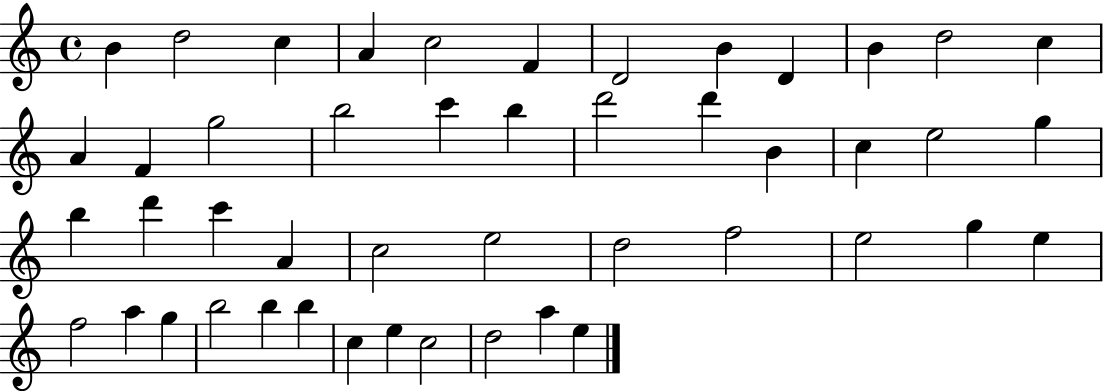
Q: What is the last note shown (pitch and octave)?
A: E5